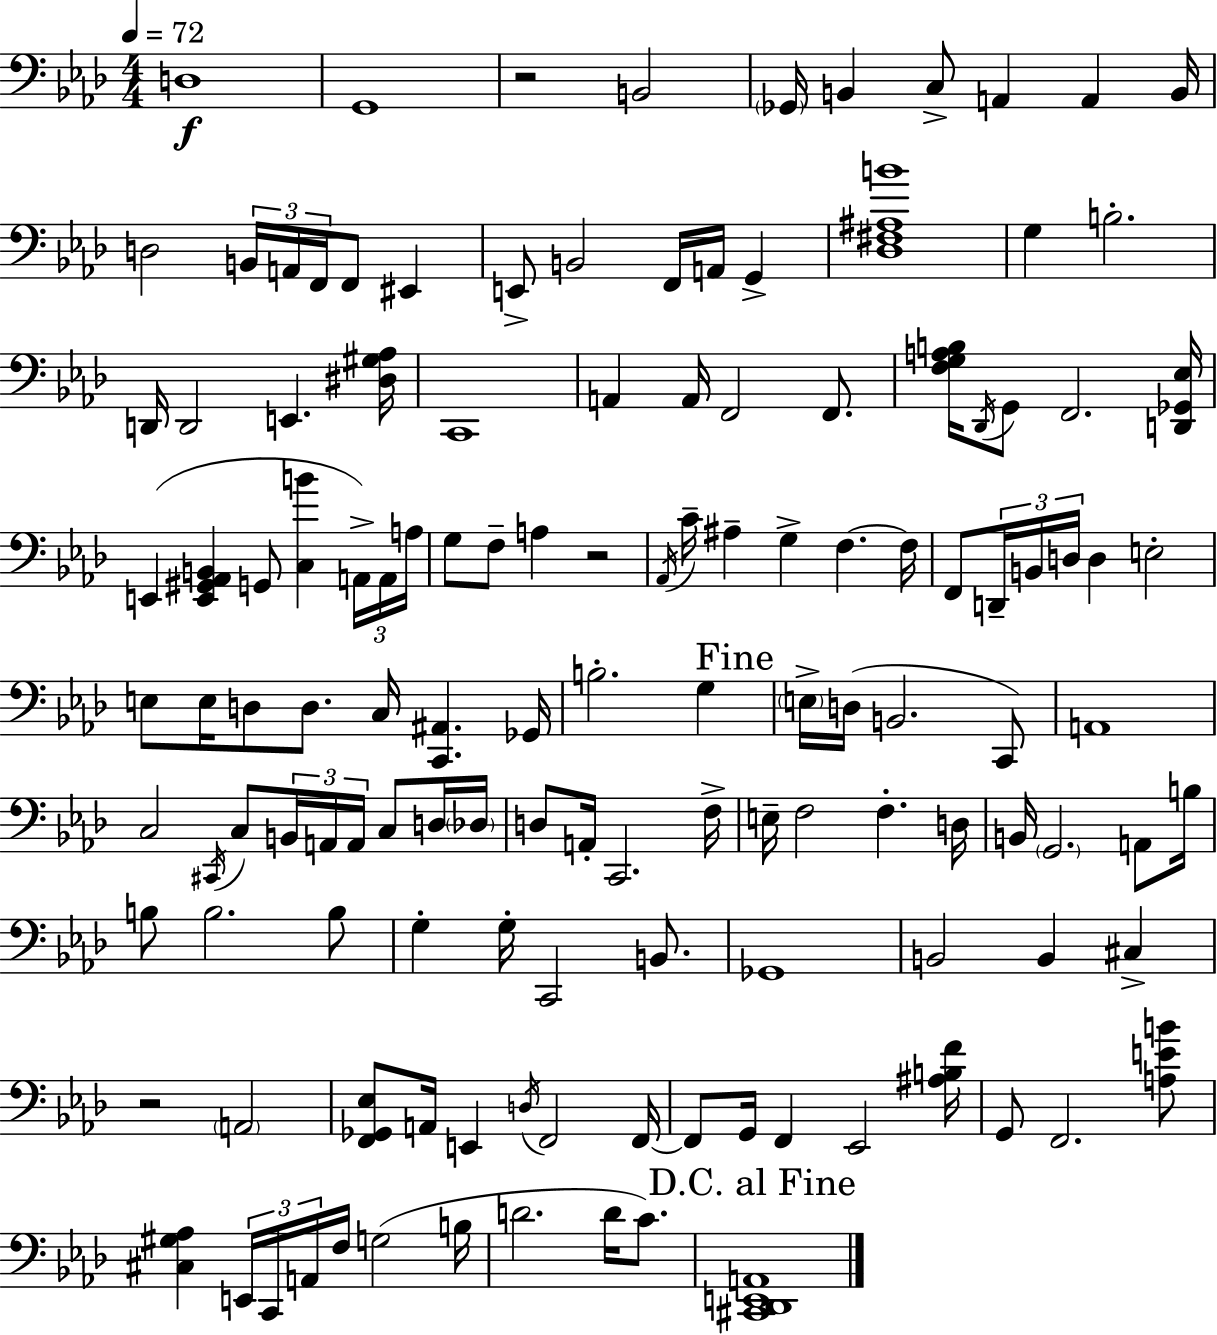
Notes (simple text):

D3/w G2/w R/h B2/h Gb2/s B2/q C3/e A2/q A2/q B2/s D3/h 3(B2/s A2/s F2/s) F2/e E#2/q E2/e B2/h F2/s A2/s G2/q [Db3,F#3,A#3,B4]/w G3/q B3/h. D2/s D2/h E2/q. [D#3,G#3,Ab3]/s C2/w A2/q A2/s F2/h F2/e. [F3,G3,A3,B3]/s {Db2/s} G2/e F2/h. [D2,Gb2,Eb3]/s E2/q [E2,G#2,Ab2,B2]/q G2/e [C3,B4]/q 3(A2/s A2/s A3/s) G3/e F3/e A3/q R/h {Ab2/s} C4/s A#3/q G3/q F3/q. F3/s F2/e 3(D2/s B2/s D3/s) D3/q E3/h E3/e E3/s D3/e D3/e. C3/s [C2,A#2]/q. Gb2/s B3/h. G3/q E3/s D3/s B2/h. C2/e A2/w C3/h {C#2/s} C3/e 3(B2/s A2/s A2/s) C3/e D3/s Db3/s D3/e A2/s C2/h. F3/s E3/s F3/h F3/q. D3/s B2/s G2/h. A2/e B3/s B3/e B3/h. B3/e G3/q G3/s C2/h B2/e. Gb2/w B2/h B2/q C#3/q R/h A2/h [F2,Gb2,Eb3]/e A2/s E2/q {D3/s} F2/h F2/s F2/e G2/s F2/q Eb2/h [A#3,B3,F4]/s G2/e F2/h. [A3,E4,B4]/e [C#3,G#3,Ab3]/q 3(E2/s C2/s A2/s) F3/s G3/h B3/s D4/h. D4/s C4/e. [C#2,Db2,E2,A2]/w